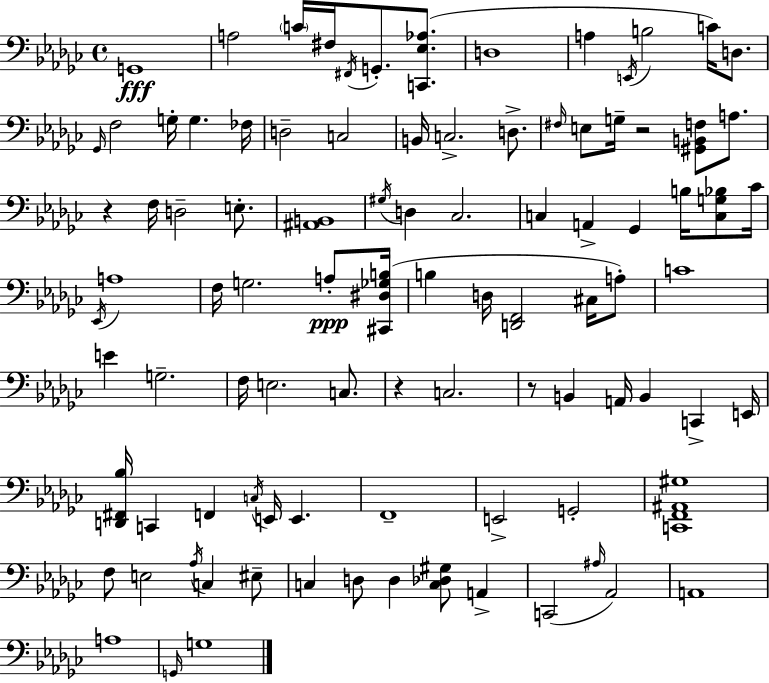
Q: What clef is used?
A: bass